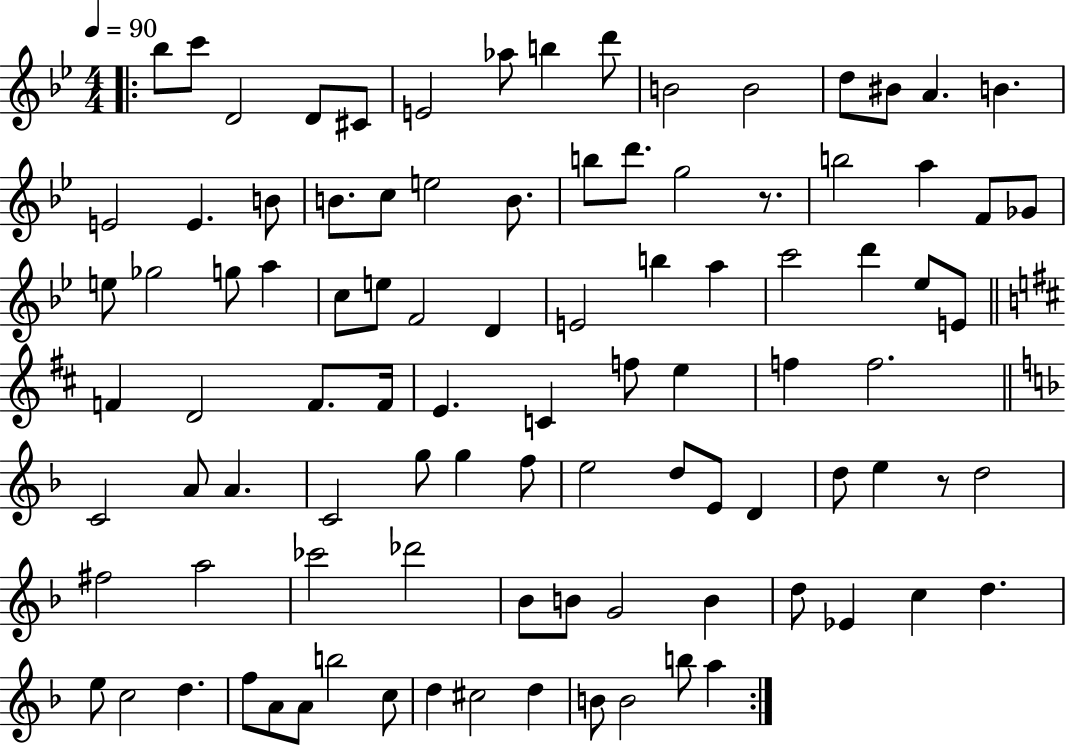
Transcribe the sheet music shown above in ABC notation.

X:1
T:
M:4/4
L:1/8
Q:1/4=90
K:Bb
|: b c' D4 D ^C | =E4 _a =b2 d' | =B4 =B4 | d ^B A3 =B3 |
=E4 =E3 =B | =B3/2 c =e4 =B3/2 | =b d'3/2 g4 z3/2 | =b4 a2 F _G |
=e _g4 =g a2 | c =e F4 D2 | =E4 =b2 a2 | c'4 d'2 e =E ||
K:Bm
=F2 D4 =F3/2 =F/2 | E3 =C2 =f e2 | =f2 =f6 ||
K:Dm
C4 A A3 | C4 g g2 f | e4 d E D2 | d e2 z d4 |
^f4 a4 | _c'4 _d'4 | B =B G4 =B2 | d _E2 c2 d3 |
e c4 d3 | f A A =b4 c | d2 ^c4 d2 | =B =B4 =b a2 :|